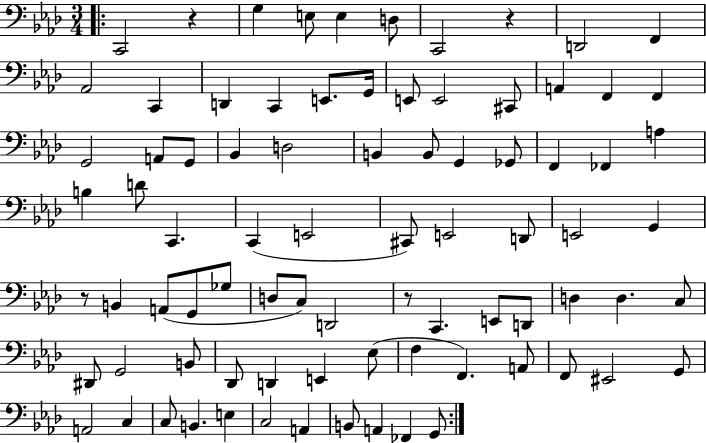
{
  \clef bass
  \numericTimeSignature
  \time 3/4
  \key aes \major
  \repeat volta 2 { \bar ".|:" c,2 r4 | g4 e8 e4 d8 | c,2 r4 | d,2 f,4 | \break aes,2 c,4 | d,4 c,4 e,8. g,16 | e,8 e,2 cis,8 | a,4 f,4 f,4 | \break g,2 a,8 g,8 | bes,4 d2 | b,4 b,8 g,4 ges,8 | f,4 fes,4 a4 | \break b4 d'8 c,4. | c,4( e,2 | cis,8) e,2 d,8 | e,2 g,4 | \break r8 b,4 a,8( g,8 ges8 | d8 c8) d,2 | r8 c,4. e,8 d,8 | d4 d4. c8 | \break dis,8 g,2 b,8 | des,8 d,4 e,4 ees8( | f4 f,4.) a,8 | f,8 eis,2 g,8 | \break a,2 c4 | c8 b,4. e4 | c2 a,4 | b,8 a,4 fes,4 g,8 | \break }
}